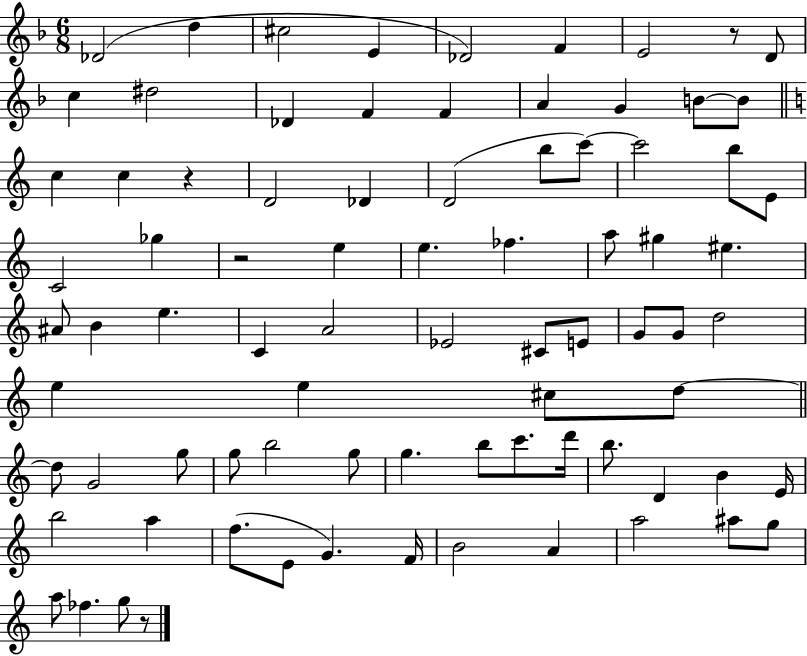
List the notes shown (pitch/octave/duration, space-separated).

Db4/h D5/q C#5/h E4/q Db4/h F4/q E4/h R/e D4/e C5/q D#5/h Db4/q F4/q F4/q A4/q G4/q B4/e B4/e C5/q C5/q R/q D4/h Db4/q D4/h B5/e C6/e C6/h B5/e E4/e C4/h Gb5/q R/h E5/q E5/q. Fb5/q. A5/e G#5/q E#5/q. A#4/e B4/q E5/q. C4/q A4/h Eb4/h C#4/e E4/e G4/e G4/e D5/h E5/q E5/q C#5/e D5/e D5/e G4/h G5/e G5/e B5/h G5/e G5/q. B5/e C6/e. D6/s B5/e. D4/q B4/q E4/s B5/h A5/q F5/e. E4/e G4/q. F4/s B4/h A4/q A5/h A#5/e G5/e A5/e Fb5/q. G5/e R/e